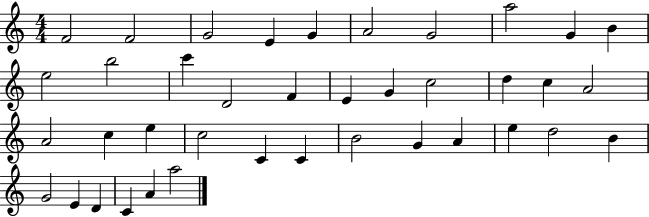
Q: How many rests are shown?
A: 0